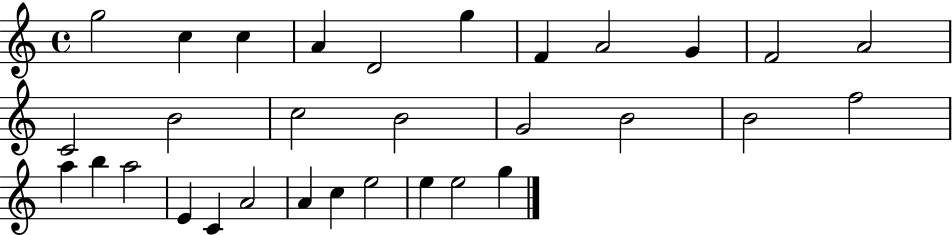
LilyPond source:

{
  \clef treble
  \time 4/4
  \defaultTimeSignature
  \key c \major
  g''2 c''4 c''4 | a'4 d'2 g''4 | f'4 a'2 g'4 | f'2 a'2 | \break c'2 b'2 | c''2 b'2 | g'2 b'2 | b'2 f''2 | \break a''4 b''4 a''2 | e'4 c'4 a'2 | a'4 c''4 e''2 | e''4 e''2 g''4 | \break \bar "|."
}